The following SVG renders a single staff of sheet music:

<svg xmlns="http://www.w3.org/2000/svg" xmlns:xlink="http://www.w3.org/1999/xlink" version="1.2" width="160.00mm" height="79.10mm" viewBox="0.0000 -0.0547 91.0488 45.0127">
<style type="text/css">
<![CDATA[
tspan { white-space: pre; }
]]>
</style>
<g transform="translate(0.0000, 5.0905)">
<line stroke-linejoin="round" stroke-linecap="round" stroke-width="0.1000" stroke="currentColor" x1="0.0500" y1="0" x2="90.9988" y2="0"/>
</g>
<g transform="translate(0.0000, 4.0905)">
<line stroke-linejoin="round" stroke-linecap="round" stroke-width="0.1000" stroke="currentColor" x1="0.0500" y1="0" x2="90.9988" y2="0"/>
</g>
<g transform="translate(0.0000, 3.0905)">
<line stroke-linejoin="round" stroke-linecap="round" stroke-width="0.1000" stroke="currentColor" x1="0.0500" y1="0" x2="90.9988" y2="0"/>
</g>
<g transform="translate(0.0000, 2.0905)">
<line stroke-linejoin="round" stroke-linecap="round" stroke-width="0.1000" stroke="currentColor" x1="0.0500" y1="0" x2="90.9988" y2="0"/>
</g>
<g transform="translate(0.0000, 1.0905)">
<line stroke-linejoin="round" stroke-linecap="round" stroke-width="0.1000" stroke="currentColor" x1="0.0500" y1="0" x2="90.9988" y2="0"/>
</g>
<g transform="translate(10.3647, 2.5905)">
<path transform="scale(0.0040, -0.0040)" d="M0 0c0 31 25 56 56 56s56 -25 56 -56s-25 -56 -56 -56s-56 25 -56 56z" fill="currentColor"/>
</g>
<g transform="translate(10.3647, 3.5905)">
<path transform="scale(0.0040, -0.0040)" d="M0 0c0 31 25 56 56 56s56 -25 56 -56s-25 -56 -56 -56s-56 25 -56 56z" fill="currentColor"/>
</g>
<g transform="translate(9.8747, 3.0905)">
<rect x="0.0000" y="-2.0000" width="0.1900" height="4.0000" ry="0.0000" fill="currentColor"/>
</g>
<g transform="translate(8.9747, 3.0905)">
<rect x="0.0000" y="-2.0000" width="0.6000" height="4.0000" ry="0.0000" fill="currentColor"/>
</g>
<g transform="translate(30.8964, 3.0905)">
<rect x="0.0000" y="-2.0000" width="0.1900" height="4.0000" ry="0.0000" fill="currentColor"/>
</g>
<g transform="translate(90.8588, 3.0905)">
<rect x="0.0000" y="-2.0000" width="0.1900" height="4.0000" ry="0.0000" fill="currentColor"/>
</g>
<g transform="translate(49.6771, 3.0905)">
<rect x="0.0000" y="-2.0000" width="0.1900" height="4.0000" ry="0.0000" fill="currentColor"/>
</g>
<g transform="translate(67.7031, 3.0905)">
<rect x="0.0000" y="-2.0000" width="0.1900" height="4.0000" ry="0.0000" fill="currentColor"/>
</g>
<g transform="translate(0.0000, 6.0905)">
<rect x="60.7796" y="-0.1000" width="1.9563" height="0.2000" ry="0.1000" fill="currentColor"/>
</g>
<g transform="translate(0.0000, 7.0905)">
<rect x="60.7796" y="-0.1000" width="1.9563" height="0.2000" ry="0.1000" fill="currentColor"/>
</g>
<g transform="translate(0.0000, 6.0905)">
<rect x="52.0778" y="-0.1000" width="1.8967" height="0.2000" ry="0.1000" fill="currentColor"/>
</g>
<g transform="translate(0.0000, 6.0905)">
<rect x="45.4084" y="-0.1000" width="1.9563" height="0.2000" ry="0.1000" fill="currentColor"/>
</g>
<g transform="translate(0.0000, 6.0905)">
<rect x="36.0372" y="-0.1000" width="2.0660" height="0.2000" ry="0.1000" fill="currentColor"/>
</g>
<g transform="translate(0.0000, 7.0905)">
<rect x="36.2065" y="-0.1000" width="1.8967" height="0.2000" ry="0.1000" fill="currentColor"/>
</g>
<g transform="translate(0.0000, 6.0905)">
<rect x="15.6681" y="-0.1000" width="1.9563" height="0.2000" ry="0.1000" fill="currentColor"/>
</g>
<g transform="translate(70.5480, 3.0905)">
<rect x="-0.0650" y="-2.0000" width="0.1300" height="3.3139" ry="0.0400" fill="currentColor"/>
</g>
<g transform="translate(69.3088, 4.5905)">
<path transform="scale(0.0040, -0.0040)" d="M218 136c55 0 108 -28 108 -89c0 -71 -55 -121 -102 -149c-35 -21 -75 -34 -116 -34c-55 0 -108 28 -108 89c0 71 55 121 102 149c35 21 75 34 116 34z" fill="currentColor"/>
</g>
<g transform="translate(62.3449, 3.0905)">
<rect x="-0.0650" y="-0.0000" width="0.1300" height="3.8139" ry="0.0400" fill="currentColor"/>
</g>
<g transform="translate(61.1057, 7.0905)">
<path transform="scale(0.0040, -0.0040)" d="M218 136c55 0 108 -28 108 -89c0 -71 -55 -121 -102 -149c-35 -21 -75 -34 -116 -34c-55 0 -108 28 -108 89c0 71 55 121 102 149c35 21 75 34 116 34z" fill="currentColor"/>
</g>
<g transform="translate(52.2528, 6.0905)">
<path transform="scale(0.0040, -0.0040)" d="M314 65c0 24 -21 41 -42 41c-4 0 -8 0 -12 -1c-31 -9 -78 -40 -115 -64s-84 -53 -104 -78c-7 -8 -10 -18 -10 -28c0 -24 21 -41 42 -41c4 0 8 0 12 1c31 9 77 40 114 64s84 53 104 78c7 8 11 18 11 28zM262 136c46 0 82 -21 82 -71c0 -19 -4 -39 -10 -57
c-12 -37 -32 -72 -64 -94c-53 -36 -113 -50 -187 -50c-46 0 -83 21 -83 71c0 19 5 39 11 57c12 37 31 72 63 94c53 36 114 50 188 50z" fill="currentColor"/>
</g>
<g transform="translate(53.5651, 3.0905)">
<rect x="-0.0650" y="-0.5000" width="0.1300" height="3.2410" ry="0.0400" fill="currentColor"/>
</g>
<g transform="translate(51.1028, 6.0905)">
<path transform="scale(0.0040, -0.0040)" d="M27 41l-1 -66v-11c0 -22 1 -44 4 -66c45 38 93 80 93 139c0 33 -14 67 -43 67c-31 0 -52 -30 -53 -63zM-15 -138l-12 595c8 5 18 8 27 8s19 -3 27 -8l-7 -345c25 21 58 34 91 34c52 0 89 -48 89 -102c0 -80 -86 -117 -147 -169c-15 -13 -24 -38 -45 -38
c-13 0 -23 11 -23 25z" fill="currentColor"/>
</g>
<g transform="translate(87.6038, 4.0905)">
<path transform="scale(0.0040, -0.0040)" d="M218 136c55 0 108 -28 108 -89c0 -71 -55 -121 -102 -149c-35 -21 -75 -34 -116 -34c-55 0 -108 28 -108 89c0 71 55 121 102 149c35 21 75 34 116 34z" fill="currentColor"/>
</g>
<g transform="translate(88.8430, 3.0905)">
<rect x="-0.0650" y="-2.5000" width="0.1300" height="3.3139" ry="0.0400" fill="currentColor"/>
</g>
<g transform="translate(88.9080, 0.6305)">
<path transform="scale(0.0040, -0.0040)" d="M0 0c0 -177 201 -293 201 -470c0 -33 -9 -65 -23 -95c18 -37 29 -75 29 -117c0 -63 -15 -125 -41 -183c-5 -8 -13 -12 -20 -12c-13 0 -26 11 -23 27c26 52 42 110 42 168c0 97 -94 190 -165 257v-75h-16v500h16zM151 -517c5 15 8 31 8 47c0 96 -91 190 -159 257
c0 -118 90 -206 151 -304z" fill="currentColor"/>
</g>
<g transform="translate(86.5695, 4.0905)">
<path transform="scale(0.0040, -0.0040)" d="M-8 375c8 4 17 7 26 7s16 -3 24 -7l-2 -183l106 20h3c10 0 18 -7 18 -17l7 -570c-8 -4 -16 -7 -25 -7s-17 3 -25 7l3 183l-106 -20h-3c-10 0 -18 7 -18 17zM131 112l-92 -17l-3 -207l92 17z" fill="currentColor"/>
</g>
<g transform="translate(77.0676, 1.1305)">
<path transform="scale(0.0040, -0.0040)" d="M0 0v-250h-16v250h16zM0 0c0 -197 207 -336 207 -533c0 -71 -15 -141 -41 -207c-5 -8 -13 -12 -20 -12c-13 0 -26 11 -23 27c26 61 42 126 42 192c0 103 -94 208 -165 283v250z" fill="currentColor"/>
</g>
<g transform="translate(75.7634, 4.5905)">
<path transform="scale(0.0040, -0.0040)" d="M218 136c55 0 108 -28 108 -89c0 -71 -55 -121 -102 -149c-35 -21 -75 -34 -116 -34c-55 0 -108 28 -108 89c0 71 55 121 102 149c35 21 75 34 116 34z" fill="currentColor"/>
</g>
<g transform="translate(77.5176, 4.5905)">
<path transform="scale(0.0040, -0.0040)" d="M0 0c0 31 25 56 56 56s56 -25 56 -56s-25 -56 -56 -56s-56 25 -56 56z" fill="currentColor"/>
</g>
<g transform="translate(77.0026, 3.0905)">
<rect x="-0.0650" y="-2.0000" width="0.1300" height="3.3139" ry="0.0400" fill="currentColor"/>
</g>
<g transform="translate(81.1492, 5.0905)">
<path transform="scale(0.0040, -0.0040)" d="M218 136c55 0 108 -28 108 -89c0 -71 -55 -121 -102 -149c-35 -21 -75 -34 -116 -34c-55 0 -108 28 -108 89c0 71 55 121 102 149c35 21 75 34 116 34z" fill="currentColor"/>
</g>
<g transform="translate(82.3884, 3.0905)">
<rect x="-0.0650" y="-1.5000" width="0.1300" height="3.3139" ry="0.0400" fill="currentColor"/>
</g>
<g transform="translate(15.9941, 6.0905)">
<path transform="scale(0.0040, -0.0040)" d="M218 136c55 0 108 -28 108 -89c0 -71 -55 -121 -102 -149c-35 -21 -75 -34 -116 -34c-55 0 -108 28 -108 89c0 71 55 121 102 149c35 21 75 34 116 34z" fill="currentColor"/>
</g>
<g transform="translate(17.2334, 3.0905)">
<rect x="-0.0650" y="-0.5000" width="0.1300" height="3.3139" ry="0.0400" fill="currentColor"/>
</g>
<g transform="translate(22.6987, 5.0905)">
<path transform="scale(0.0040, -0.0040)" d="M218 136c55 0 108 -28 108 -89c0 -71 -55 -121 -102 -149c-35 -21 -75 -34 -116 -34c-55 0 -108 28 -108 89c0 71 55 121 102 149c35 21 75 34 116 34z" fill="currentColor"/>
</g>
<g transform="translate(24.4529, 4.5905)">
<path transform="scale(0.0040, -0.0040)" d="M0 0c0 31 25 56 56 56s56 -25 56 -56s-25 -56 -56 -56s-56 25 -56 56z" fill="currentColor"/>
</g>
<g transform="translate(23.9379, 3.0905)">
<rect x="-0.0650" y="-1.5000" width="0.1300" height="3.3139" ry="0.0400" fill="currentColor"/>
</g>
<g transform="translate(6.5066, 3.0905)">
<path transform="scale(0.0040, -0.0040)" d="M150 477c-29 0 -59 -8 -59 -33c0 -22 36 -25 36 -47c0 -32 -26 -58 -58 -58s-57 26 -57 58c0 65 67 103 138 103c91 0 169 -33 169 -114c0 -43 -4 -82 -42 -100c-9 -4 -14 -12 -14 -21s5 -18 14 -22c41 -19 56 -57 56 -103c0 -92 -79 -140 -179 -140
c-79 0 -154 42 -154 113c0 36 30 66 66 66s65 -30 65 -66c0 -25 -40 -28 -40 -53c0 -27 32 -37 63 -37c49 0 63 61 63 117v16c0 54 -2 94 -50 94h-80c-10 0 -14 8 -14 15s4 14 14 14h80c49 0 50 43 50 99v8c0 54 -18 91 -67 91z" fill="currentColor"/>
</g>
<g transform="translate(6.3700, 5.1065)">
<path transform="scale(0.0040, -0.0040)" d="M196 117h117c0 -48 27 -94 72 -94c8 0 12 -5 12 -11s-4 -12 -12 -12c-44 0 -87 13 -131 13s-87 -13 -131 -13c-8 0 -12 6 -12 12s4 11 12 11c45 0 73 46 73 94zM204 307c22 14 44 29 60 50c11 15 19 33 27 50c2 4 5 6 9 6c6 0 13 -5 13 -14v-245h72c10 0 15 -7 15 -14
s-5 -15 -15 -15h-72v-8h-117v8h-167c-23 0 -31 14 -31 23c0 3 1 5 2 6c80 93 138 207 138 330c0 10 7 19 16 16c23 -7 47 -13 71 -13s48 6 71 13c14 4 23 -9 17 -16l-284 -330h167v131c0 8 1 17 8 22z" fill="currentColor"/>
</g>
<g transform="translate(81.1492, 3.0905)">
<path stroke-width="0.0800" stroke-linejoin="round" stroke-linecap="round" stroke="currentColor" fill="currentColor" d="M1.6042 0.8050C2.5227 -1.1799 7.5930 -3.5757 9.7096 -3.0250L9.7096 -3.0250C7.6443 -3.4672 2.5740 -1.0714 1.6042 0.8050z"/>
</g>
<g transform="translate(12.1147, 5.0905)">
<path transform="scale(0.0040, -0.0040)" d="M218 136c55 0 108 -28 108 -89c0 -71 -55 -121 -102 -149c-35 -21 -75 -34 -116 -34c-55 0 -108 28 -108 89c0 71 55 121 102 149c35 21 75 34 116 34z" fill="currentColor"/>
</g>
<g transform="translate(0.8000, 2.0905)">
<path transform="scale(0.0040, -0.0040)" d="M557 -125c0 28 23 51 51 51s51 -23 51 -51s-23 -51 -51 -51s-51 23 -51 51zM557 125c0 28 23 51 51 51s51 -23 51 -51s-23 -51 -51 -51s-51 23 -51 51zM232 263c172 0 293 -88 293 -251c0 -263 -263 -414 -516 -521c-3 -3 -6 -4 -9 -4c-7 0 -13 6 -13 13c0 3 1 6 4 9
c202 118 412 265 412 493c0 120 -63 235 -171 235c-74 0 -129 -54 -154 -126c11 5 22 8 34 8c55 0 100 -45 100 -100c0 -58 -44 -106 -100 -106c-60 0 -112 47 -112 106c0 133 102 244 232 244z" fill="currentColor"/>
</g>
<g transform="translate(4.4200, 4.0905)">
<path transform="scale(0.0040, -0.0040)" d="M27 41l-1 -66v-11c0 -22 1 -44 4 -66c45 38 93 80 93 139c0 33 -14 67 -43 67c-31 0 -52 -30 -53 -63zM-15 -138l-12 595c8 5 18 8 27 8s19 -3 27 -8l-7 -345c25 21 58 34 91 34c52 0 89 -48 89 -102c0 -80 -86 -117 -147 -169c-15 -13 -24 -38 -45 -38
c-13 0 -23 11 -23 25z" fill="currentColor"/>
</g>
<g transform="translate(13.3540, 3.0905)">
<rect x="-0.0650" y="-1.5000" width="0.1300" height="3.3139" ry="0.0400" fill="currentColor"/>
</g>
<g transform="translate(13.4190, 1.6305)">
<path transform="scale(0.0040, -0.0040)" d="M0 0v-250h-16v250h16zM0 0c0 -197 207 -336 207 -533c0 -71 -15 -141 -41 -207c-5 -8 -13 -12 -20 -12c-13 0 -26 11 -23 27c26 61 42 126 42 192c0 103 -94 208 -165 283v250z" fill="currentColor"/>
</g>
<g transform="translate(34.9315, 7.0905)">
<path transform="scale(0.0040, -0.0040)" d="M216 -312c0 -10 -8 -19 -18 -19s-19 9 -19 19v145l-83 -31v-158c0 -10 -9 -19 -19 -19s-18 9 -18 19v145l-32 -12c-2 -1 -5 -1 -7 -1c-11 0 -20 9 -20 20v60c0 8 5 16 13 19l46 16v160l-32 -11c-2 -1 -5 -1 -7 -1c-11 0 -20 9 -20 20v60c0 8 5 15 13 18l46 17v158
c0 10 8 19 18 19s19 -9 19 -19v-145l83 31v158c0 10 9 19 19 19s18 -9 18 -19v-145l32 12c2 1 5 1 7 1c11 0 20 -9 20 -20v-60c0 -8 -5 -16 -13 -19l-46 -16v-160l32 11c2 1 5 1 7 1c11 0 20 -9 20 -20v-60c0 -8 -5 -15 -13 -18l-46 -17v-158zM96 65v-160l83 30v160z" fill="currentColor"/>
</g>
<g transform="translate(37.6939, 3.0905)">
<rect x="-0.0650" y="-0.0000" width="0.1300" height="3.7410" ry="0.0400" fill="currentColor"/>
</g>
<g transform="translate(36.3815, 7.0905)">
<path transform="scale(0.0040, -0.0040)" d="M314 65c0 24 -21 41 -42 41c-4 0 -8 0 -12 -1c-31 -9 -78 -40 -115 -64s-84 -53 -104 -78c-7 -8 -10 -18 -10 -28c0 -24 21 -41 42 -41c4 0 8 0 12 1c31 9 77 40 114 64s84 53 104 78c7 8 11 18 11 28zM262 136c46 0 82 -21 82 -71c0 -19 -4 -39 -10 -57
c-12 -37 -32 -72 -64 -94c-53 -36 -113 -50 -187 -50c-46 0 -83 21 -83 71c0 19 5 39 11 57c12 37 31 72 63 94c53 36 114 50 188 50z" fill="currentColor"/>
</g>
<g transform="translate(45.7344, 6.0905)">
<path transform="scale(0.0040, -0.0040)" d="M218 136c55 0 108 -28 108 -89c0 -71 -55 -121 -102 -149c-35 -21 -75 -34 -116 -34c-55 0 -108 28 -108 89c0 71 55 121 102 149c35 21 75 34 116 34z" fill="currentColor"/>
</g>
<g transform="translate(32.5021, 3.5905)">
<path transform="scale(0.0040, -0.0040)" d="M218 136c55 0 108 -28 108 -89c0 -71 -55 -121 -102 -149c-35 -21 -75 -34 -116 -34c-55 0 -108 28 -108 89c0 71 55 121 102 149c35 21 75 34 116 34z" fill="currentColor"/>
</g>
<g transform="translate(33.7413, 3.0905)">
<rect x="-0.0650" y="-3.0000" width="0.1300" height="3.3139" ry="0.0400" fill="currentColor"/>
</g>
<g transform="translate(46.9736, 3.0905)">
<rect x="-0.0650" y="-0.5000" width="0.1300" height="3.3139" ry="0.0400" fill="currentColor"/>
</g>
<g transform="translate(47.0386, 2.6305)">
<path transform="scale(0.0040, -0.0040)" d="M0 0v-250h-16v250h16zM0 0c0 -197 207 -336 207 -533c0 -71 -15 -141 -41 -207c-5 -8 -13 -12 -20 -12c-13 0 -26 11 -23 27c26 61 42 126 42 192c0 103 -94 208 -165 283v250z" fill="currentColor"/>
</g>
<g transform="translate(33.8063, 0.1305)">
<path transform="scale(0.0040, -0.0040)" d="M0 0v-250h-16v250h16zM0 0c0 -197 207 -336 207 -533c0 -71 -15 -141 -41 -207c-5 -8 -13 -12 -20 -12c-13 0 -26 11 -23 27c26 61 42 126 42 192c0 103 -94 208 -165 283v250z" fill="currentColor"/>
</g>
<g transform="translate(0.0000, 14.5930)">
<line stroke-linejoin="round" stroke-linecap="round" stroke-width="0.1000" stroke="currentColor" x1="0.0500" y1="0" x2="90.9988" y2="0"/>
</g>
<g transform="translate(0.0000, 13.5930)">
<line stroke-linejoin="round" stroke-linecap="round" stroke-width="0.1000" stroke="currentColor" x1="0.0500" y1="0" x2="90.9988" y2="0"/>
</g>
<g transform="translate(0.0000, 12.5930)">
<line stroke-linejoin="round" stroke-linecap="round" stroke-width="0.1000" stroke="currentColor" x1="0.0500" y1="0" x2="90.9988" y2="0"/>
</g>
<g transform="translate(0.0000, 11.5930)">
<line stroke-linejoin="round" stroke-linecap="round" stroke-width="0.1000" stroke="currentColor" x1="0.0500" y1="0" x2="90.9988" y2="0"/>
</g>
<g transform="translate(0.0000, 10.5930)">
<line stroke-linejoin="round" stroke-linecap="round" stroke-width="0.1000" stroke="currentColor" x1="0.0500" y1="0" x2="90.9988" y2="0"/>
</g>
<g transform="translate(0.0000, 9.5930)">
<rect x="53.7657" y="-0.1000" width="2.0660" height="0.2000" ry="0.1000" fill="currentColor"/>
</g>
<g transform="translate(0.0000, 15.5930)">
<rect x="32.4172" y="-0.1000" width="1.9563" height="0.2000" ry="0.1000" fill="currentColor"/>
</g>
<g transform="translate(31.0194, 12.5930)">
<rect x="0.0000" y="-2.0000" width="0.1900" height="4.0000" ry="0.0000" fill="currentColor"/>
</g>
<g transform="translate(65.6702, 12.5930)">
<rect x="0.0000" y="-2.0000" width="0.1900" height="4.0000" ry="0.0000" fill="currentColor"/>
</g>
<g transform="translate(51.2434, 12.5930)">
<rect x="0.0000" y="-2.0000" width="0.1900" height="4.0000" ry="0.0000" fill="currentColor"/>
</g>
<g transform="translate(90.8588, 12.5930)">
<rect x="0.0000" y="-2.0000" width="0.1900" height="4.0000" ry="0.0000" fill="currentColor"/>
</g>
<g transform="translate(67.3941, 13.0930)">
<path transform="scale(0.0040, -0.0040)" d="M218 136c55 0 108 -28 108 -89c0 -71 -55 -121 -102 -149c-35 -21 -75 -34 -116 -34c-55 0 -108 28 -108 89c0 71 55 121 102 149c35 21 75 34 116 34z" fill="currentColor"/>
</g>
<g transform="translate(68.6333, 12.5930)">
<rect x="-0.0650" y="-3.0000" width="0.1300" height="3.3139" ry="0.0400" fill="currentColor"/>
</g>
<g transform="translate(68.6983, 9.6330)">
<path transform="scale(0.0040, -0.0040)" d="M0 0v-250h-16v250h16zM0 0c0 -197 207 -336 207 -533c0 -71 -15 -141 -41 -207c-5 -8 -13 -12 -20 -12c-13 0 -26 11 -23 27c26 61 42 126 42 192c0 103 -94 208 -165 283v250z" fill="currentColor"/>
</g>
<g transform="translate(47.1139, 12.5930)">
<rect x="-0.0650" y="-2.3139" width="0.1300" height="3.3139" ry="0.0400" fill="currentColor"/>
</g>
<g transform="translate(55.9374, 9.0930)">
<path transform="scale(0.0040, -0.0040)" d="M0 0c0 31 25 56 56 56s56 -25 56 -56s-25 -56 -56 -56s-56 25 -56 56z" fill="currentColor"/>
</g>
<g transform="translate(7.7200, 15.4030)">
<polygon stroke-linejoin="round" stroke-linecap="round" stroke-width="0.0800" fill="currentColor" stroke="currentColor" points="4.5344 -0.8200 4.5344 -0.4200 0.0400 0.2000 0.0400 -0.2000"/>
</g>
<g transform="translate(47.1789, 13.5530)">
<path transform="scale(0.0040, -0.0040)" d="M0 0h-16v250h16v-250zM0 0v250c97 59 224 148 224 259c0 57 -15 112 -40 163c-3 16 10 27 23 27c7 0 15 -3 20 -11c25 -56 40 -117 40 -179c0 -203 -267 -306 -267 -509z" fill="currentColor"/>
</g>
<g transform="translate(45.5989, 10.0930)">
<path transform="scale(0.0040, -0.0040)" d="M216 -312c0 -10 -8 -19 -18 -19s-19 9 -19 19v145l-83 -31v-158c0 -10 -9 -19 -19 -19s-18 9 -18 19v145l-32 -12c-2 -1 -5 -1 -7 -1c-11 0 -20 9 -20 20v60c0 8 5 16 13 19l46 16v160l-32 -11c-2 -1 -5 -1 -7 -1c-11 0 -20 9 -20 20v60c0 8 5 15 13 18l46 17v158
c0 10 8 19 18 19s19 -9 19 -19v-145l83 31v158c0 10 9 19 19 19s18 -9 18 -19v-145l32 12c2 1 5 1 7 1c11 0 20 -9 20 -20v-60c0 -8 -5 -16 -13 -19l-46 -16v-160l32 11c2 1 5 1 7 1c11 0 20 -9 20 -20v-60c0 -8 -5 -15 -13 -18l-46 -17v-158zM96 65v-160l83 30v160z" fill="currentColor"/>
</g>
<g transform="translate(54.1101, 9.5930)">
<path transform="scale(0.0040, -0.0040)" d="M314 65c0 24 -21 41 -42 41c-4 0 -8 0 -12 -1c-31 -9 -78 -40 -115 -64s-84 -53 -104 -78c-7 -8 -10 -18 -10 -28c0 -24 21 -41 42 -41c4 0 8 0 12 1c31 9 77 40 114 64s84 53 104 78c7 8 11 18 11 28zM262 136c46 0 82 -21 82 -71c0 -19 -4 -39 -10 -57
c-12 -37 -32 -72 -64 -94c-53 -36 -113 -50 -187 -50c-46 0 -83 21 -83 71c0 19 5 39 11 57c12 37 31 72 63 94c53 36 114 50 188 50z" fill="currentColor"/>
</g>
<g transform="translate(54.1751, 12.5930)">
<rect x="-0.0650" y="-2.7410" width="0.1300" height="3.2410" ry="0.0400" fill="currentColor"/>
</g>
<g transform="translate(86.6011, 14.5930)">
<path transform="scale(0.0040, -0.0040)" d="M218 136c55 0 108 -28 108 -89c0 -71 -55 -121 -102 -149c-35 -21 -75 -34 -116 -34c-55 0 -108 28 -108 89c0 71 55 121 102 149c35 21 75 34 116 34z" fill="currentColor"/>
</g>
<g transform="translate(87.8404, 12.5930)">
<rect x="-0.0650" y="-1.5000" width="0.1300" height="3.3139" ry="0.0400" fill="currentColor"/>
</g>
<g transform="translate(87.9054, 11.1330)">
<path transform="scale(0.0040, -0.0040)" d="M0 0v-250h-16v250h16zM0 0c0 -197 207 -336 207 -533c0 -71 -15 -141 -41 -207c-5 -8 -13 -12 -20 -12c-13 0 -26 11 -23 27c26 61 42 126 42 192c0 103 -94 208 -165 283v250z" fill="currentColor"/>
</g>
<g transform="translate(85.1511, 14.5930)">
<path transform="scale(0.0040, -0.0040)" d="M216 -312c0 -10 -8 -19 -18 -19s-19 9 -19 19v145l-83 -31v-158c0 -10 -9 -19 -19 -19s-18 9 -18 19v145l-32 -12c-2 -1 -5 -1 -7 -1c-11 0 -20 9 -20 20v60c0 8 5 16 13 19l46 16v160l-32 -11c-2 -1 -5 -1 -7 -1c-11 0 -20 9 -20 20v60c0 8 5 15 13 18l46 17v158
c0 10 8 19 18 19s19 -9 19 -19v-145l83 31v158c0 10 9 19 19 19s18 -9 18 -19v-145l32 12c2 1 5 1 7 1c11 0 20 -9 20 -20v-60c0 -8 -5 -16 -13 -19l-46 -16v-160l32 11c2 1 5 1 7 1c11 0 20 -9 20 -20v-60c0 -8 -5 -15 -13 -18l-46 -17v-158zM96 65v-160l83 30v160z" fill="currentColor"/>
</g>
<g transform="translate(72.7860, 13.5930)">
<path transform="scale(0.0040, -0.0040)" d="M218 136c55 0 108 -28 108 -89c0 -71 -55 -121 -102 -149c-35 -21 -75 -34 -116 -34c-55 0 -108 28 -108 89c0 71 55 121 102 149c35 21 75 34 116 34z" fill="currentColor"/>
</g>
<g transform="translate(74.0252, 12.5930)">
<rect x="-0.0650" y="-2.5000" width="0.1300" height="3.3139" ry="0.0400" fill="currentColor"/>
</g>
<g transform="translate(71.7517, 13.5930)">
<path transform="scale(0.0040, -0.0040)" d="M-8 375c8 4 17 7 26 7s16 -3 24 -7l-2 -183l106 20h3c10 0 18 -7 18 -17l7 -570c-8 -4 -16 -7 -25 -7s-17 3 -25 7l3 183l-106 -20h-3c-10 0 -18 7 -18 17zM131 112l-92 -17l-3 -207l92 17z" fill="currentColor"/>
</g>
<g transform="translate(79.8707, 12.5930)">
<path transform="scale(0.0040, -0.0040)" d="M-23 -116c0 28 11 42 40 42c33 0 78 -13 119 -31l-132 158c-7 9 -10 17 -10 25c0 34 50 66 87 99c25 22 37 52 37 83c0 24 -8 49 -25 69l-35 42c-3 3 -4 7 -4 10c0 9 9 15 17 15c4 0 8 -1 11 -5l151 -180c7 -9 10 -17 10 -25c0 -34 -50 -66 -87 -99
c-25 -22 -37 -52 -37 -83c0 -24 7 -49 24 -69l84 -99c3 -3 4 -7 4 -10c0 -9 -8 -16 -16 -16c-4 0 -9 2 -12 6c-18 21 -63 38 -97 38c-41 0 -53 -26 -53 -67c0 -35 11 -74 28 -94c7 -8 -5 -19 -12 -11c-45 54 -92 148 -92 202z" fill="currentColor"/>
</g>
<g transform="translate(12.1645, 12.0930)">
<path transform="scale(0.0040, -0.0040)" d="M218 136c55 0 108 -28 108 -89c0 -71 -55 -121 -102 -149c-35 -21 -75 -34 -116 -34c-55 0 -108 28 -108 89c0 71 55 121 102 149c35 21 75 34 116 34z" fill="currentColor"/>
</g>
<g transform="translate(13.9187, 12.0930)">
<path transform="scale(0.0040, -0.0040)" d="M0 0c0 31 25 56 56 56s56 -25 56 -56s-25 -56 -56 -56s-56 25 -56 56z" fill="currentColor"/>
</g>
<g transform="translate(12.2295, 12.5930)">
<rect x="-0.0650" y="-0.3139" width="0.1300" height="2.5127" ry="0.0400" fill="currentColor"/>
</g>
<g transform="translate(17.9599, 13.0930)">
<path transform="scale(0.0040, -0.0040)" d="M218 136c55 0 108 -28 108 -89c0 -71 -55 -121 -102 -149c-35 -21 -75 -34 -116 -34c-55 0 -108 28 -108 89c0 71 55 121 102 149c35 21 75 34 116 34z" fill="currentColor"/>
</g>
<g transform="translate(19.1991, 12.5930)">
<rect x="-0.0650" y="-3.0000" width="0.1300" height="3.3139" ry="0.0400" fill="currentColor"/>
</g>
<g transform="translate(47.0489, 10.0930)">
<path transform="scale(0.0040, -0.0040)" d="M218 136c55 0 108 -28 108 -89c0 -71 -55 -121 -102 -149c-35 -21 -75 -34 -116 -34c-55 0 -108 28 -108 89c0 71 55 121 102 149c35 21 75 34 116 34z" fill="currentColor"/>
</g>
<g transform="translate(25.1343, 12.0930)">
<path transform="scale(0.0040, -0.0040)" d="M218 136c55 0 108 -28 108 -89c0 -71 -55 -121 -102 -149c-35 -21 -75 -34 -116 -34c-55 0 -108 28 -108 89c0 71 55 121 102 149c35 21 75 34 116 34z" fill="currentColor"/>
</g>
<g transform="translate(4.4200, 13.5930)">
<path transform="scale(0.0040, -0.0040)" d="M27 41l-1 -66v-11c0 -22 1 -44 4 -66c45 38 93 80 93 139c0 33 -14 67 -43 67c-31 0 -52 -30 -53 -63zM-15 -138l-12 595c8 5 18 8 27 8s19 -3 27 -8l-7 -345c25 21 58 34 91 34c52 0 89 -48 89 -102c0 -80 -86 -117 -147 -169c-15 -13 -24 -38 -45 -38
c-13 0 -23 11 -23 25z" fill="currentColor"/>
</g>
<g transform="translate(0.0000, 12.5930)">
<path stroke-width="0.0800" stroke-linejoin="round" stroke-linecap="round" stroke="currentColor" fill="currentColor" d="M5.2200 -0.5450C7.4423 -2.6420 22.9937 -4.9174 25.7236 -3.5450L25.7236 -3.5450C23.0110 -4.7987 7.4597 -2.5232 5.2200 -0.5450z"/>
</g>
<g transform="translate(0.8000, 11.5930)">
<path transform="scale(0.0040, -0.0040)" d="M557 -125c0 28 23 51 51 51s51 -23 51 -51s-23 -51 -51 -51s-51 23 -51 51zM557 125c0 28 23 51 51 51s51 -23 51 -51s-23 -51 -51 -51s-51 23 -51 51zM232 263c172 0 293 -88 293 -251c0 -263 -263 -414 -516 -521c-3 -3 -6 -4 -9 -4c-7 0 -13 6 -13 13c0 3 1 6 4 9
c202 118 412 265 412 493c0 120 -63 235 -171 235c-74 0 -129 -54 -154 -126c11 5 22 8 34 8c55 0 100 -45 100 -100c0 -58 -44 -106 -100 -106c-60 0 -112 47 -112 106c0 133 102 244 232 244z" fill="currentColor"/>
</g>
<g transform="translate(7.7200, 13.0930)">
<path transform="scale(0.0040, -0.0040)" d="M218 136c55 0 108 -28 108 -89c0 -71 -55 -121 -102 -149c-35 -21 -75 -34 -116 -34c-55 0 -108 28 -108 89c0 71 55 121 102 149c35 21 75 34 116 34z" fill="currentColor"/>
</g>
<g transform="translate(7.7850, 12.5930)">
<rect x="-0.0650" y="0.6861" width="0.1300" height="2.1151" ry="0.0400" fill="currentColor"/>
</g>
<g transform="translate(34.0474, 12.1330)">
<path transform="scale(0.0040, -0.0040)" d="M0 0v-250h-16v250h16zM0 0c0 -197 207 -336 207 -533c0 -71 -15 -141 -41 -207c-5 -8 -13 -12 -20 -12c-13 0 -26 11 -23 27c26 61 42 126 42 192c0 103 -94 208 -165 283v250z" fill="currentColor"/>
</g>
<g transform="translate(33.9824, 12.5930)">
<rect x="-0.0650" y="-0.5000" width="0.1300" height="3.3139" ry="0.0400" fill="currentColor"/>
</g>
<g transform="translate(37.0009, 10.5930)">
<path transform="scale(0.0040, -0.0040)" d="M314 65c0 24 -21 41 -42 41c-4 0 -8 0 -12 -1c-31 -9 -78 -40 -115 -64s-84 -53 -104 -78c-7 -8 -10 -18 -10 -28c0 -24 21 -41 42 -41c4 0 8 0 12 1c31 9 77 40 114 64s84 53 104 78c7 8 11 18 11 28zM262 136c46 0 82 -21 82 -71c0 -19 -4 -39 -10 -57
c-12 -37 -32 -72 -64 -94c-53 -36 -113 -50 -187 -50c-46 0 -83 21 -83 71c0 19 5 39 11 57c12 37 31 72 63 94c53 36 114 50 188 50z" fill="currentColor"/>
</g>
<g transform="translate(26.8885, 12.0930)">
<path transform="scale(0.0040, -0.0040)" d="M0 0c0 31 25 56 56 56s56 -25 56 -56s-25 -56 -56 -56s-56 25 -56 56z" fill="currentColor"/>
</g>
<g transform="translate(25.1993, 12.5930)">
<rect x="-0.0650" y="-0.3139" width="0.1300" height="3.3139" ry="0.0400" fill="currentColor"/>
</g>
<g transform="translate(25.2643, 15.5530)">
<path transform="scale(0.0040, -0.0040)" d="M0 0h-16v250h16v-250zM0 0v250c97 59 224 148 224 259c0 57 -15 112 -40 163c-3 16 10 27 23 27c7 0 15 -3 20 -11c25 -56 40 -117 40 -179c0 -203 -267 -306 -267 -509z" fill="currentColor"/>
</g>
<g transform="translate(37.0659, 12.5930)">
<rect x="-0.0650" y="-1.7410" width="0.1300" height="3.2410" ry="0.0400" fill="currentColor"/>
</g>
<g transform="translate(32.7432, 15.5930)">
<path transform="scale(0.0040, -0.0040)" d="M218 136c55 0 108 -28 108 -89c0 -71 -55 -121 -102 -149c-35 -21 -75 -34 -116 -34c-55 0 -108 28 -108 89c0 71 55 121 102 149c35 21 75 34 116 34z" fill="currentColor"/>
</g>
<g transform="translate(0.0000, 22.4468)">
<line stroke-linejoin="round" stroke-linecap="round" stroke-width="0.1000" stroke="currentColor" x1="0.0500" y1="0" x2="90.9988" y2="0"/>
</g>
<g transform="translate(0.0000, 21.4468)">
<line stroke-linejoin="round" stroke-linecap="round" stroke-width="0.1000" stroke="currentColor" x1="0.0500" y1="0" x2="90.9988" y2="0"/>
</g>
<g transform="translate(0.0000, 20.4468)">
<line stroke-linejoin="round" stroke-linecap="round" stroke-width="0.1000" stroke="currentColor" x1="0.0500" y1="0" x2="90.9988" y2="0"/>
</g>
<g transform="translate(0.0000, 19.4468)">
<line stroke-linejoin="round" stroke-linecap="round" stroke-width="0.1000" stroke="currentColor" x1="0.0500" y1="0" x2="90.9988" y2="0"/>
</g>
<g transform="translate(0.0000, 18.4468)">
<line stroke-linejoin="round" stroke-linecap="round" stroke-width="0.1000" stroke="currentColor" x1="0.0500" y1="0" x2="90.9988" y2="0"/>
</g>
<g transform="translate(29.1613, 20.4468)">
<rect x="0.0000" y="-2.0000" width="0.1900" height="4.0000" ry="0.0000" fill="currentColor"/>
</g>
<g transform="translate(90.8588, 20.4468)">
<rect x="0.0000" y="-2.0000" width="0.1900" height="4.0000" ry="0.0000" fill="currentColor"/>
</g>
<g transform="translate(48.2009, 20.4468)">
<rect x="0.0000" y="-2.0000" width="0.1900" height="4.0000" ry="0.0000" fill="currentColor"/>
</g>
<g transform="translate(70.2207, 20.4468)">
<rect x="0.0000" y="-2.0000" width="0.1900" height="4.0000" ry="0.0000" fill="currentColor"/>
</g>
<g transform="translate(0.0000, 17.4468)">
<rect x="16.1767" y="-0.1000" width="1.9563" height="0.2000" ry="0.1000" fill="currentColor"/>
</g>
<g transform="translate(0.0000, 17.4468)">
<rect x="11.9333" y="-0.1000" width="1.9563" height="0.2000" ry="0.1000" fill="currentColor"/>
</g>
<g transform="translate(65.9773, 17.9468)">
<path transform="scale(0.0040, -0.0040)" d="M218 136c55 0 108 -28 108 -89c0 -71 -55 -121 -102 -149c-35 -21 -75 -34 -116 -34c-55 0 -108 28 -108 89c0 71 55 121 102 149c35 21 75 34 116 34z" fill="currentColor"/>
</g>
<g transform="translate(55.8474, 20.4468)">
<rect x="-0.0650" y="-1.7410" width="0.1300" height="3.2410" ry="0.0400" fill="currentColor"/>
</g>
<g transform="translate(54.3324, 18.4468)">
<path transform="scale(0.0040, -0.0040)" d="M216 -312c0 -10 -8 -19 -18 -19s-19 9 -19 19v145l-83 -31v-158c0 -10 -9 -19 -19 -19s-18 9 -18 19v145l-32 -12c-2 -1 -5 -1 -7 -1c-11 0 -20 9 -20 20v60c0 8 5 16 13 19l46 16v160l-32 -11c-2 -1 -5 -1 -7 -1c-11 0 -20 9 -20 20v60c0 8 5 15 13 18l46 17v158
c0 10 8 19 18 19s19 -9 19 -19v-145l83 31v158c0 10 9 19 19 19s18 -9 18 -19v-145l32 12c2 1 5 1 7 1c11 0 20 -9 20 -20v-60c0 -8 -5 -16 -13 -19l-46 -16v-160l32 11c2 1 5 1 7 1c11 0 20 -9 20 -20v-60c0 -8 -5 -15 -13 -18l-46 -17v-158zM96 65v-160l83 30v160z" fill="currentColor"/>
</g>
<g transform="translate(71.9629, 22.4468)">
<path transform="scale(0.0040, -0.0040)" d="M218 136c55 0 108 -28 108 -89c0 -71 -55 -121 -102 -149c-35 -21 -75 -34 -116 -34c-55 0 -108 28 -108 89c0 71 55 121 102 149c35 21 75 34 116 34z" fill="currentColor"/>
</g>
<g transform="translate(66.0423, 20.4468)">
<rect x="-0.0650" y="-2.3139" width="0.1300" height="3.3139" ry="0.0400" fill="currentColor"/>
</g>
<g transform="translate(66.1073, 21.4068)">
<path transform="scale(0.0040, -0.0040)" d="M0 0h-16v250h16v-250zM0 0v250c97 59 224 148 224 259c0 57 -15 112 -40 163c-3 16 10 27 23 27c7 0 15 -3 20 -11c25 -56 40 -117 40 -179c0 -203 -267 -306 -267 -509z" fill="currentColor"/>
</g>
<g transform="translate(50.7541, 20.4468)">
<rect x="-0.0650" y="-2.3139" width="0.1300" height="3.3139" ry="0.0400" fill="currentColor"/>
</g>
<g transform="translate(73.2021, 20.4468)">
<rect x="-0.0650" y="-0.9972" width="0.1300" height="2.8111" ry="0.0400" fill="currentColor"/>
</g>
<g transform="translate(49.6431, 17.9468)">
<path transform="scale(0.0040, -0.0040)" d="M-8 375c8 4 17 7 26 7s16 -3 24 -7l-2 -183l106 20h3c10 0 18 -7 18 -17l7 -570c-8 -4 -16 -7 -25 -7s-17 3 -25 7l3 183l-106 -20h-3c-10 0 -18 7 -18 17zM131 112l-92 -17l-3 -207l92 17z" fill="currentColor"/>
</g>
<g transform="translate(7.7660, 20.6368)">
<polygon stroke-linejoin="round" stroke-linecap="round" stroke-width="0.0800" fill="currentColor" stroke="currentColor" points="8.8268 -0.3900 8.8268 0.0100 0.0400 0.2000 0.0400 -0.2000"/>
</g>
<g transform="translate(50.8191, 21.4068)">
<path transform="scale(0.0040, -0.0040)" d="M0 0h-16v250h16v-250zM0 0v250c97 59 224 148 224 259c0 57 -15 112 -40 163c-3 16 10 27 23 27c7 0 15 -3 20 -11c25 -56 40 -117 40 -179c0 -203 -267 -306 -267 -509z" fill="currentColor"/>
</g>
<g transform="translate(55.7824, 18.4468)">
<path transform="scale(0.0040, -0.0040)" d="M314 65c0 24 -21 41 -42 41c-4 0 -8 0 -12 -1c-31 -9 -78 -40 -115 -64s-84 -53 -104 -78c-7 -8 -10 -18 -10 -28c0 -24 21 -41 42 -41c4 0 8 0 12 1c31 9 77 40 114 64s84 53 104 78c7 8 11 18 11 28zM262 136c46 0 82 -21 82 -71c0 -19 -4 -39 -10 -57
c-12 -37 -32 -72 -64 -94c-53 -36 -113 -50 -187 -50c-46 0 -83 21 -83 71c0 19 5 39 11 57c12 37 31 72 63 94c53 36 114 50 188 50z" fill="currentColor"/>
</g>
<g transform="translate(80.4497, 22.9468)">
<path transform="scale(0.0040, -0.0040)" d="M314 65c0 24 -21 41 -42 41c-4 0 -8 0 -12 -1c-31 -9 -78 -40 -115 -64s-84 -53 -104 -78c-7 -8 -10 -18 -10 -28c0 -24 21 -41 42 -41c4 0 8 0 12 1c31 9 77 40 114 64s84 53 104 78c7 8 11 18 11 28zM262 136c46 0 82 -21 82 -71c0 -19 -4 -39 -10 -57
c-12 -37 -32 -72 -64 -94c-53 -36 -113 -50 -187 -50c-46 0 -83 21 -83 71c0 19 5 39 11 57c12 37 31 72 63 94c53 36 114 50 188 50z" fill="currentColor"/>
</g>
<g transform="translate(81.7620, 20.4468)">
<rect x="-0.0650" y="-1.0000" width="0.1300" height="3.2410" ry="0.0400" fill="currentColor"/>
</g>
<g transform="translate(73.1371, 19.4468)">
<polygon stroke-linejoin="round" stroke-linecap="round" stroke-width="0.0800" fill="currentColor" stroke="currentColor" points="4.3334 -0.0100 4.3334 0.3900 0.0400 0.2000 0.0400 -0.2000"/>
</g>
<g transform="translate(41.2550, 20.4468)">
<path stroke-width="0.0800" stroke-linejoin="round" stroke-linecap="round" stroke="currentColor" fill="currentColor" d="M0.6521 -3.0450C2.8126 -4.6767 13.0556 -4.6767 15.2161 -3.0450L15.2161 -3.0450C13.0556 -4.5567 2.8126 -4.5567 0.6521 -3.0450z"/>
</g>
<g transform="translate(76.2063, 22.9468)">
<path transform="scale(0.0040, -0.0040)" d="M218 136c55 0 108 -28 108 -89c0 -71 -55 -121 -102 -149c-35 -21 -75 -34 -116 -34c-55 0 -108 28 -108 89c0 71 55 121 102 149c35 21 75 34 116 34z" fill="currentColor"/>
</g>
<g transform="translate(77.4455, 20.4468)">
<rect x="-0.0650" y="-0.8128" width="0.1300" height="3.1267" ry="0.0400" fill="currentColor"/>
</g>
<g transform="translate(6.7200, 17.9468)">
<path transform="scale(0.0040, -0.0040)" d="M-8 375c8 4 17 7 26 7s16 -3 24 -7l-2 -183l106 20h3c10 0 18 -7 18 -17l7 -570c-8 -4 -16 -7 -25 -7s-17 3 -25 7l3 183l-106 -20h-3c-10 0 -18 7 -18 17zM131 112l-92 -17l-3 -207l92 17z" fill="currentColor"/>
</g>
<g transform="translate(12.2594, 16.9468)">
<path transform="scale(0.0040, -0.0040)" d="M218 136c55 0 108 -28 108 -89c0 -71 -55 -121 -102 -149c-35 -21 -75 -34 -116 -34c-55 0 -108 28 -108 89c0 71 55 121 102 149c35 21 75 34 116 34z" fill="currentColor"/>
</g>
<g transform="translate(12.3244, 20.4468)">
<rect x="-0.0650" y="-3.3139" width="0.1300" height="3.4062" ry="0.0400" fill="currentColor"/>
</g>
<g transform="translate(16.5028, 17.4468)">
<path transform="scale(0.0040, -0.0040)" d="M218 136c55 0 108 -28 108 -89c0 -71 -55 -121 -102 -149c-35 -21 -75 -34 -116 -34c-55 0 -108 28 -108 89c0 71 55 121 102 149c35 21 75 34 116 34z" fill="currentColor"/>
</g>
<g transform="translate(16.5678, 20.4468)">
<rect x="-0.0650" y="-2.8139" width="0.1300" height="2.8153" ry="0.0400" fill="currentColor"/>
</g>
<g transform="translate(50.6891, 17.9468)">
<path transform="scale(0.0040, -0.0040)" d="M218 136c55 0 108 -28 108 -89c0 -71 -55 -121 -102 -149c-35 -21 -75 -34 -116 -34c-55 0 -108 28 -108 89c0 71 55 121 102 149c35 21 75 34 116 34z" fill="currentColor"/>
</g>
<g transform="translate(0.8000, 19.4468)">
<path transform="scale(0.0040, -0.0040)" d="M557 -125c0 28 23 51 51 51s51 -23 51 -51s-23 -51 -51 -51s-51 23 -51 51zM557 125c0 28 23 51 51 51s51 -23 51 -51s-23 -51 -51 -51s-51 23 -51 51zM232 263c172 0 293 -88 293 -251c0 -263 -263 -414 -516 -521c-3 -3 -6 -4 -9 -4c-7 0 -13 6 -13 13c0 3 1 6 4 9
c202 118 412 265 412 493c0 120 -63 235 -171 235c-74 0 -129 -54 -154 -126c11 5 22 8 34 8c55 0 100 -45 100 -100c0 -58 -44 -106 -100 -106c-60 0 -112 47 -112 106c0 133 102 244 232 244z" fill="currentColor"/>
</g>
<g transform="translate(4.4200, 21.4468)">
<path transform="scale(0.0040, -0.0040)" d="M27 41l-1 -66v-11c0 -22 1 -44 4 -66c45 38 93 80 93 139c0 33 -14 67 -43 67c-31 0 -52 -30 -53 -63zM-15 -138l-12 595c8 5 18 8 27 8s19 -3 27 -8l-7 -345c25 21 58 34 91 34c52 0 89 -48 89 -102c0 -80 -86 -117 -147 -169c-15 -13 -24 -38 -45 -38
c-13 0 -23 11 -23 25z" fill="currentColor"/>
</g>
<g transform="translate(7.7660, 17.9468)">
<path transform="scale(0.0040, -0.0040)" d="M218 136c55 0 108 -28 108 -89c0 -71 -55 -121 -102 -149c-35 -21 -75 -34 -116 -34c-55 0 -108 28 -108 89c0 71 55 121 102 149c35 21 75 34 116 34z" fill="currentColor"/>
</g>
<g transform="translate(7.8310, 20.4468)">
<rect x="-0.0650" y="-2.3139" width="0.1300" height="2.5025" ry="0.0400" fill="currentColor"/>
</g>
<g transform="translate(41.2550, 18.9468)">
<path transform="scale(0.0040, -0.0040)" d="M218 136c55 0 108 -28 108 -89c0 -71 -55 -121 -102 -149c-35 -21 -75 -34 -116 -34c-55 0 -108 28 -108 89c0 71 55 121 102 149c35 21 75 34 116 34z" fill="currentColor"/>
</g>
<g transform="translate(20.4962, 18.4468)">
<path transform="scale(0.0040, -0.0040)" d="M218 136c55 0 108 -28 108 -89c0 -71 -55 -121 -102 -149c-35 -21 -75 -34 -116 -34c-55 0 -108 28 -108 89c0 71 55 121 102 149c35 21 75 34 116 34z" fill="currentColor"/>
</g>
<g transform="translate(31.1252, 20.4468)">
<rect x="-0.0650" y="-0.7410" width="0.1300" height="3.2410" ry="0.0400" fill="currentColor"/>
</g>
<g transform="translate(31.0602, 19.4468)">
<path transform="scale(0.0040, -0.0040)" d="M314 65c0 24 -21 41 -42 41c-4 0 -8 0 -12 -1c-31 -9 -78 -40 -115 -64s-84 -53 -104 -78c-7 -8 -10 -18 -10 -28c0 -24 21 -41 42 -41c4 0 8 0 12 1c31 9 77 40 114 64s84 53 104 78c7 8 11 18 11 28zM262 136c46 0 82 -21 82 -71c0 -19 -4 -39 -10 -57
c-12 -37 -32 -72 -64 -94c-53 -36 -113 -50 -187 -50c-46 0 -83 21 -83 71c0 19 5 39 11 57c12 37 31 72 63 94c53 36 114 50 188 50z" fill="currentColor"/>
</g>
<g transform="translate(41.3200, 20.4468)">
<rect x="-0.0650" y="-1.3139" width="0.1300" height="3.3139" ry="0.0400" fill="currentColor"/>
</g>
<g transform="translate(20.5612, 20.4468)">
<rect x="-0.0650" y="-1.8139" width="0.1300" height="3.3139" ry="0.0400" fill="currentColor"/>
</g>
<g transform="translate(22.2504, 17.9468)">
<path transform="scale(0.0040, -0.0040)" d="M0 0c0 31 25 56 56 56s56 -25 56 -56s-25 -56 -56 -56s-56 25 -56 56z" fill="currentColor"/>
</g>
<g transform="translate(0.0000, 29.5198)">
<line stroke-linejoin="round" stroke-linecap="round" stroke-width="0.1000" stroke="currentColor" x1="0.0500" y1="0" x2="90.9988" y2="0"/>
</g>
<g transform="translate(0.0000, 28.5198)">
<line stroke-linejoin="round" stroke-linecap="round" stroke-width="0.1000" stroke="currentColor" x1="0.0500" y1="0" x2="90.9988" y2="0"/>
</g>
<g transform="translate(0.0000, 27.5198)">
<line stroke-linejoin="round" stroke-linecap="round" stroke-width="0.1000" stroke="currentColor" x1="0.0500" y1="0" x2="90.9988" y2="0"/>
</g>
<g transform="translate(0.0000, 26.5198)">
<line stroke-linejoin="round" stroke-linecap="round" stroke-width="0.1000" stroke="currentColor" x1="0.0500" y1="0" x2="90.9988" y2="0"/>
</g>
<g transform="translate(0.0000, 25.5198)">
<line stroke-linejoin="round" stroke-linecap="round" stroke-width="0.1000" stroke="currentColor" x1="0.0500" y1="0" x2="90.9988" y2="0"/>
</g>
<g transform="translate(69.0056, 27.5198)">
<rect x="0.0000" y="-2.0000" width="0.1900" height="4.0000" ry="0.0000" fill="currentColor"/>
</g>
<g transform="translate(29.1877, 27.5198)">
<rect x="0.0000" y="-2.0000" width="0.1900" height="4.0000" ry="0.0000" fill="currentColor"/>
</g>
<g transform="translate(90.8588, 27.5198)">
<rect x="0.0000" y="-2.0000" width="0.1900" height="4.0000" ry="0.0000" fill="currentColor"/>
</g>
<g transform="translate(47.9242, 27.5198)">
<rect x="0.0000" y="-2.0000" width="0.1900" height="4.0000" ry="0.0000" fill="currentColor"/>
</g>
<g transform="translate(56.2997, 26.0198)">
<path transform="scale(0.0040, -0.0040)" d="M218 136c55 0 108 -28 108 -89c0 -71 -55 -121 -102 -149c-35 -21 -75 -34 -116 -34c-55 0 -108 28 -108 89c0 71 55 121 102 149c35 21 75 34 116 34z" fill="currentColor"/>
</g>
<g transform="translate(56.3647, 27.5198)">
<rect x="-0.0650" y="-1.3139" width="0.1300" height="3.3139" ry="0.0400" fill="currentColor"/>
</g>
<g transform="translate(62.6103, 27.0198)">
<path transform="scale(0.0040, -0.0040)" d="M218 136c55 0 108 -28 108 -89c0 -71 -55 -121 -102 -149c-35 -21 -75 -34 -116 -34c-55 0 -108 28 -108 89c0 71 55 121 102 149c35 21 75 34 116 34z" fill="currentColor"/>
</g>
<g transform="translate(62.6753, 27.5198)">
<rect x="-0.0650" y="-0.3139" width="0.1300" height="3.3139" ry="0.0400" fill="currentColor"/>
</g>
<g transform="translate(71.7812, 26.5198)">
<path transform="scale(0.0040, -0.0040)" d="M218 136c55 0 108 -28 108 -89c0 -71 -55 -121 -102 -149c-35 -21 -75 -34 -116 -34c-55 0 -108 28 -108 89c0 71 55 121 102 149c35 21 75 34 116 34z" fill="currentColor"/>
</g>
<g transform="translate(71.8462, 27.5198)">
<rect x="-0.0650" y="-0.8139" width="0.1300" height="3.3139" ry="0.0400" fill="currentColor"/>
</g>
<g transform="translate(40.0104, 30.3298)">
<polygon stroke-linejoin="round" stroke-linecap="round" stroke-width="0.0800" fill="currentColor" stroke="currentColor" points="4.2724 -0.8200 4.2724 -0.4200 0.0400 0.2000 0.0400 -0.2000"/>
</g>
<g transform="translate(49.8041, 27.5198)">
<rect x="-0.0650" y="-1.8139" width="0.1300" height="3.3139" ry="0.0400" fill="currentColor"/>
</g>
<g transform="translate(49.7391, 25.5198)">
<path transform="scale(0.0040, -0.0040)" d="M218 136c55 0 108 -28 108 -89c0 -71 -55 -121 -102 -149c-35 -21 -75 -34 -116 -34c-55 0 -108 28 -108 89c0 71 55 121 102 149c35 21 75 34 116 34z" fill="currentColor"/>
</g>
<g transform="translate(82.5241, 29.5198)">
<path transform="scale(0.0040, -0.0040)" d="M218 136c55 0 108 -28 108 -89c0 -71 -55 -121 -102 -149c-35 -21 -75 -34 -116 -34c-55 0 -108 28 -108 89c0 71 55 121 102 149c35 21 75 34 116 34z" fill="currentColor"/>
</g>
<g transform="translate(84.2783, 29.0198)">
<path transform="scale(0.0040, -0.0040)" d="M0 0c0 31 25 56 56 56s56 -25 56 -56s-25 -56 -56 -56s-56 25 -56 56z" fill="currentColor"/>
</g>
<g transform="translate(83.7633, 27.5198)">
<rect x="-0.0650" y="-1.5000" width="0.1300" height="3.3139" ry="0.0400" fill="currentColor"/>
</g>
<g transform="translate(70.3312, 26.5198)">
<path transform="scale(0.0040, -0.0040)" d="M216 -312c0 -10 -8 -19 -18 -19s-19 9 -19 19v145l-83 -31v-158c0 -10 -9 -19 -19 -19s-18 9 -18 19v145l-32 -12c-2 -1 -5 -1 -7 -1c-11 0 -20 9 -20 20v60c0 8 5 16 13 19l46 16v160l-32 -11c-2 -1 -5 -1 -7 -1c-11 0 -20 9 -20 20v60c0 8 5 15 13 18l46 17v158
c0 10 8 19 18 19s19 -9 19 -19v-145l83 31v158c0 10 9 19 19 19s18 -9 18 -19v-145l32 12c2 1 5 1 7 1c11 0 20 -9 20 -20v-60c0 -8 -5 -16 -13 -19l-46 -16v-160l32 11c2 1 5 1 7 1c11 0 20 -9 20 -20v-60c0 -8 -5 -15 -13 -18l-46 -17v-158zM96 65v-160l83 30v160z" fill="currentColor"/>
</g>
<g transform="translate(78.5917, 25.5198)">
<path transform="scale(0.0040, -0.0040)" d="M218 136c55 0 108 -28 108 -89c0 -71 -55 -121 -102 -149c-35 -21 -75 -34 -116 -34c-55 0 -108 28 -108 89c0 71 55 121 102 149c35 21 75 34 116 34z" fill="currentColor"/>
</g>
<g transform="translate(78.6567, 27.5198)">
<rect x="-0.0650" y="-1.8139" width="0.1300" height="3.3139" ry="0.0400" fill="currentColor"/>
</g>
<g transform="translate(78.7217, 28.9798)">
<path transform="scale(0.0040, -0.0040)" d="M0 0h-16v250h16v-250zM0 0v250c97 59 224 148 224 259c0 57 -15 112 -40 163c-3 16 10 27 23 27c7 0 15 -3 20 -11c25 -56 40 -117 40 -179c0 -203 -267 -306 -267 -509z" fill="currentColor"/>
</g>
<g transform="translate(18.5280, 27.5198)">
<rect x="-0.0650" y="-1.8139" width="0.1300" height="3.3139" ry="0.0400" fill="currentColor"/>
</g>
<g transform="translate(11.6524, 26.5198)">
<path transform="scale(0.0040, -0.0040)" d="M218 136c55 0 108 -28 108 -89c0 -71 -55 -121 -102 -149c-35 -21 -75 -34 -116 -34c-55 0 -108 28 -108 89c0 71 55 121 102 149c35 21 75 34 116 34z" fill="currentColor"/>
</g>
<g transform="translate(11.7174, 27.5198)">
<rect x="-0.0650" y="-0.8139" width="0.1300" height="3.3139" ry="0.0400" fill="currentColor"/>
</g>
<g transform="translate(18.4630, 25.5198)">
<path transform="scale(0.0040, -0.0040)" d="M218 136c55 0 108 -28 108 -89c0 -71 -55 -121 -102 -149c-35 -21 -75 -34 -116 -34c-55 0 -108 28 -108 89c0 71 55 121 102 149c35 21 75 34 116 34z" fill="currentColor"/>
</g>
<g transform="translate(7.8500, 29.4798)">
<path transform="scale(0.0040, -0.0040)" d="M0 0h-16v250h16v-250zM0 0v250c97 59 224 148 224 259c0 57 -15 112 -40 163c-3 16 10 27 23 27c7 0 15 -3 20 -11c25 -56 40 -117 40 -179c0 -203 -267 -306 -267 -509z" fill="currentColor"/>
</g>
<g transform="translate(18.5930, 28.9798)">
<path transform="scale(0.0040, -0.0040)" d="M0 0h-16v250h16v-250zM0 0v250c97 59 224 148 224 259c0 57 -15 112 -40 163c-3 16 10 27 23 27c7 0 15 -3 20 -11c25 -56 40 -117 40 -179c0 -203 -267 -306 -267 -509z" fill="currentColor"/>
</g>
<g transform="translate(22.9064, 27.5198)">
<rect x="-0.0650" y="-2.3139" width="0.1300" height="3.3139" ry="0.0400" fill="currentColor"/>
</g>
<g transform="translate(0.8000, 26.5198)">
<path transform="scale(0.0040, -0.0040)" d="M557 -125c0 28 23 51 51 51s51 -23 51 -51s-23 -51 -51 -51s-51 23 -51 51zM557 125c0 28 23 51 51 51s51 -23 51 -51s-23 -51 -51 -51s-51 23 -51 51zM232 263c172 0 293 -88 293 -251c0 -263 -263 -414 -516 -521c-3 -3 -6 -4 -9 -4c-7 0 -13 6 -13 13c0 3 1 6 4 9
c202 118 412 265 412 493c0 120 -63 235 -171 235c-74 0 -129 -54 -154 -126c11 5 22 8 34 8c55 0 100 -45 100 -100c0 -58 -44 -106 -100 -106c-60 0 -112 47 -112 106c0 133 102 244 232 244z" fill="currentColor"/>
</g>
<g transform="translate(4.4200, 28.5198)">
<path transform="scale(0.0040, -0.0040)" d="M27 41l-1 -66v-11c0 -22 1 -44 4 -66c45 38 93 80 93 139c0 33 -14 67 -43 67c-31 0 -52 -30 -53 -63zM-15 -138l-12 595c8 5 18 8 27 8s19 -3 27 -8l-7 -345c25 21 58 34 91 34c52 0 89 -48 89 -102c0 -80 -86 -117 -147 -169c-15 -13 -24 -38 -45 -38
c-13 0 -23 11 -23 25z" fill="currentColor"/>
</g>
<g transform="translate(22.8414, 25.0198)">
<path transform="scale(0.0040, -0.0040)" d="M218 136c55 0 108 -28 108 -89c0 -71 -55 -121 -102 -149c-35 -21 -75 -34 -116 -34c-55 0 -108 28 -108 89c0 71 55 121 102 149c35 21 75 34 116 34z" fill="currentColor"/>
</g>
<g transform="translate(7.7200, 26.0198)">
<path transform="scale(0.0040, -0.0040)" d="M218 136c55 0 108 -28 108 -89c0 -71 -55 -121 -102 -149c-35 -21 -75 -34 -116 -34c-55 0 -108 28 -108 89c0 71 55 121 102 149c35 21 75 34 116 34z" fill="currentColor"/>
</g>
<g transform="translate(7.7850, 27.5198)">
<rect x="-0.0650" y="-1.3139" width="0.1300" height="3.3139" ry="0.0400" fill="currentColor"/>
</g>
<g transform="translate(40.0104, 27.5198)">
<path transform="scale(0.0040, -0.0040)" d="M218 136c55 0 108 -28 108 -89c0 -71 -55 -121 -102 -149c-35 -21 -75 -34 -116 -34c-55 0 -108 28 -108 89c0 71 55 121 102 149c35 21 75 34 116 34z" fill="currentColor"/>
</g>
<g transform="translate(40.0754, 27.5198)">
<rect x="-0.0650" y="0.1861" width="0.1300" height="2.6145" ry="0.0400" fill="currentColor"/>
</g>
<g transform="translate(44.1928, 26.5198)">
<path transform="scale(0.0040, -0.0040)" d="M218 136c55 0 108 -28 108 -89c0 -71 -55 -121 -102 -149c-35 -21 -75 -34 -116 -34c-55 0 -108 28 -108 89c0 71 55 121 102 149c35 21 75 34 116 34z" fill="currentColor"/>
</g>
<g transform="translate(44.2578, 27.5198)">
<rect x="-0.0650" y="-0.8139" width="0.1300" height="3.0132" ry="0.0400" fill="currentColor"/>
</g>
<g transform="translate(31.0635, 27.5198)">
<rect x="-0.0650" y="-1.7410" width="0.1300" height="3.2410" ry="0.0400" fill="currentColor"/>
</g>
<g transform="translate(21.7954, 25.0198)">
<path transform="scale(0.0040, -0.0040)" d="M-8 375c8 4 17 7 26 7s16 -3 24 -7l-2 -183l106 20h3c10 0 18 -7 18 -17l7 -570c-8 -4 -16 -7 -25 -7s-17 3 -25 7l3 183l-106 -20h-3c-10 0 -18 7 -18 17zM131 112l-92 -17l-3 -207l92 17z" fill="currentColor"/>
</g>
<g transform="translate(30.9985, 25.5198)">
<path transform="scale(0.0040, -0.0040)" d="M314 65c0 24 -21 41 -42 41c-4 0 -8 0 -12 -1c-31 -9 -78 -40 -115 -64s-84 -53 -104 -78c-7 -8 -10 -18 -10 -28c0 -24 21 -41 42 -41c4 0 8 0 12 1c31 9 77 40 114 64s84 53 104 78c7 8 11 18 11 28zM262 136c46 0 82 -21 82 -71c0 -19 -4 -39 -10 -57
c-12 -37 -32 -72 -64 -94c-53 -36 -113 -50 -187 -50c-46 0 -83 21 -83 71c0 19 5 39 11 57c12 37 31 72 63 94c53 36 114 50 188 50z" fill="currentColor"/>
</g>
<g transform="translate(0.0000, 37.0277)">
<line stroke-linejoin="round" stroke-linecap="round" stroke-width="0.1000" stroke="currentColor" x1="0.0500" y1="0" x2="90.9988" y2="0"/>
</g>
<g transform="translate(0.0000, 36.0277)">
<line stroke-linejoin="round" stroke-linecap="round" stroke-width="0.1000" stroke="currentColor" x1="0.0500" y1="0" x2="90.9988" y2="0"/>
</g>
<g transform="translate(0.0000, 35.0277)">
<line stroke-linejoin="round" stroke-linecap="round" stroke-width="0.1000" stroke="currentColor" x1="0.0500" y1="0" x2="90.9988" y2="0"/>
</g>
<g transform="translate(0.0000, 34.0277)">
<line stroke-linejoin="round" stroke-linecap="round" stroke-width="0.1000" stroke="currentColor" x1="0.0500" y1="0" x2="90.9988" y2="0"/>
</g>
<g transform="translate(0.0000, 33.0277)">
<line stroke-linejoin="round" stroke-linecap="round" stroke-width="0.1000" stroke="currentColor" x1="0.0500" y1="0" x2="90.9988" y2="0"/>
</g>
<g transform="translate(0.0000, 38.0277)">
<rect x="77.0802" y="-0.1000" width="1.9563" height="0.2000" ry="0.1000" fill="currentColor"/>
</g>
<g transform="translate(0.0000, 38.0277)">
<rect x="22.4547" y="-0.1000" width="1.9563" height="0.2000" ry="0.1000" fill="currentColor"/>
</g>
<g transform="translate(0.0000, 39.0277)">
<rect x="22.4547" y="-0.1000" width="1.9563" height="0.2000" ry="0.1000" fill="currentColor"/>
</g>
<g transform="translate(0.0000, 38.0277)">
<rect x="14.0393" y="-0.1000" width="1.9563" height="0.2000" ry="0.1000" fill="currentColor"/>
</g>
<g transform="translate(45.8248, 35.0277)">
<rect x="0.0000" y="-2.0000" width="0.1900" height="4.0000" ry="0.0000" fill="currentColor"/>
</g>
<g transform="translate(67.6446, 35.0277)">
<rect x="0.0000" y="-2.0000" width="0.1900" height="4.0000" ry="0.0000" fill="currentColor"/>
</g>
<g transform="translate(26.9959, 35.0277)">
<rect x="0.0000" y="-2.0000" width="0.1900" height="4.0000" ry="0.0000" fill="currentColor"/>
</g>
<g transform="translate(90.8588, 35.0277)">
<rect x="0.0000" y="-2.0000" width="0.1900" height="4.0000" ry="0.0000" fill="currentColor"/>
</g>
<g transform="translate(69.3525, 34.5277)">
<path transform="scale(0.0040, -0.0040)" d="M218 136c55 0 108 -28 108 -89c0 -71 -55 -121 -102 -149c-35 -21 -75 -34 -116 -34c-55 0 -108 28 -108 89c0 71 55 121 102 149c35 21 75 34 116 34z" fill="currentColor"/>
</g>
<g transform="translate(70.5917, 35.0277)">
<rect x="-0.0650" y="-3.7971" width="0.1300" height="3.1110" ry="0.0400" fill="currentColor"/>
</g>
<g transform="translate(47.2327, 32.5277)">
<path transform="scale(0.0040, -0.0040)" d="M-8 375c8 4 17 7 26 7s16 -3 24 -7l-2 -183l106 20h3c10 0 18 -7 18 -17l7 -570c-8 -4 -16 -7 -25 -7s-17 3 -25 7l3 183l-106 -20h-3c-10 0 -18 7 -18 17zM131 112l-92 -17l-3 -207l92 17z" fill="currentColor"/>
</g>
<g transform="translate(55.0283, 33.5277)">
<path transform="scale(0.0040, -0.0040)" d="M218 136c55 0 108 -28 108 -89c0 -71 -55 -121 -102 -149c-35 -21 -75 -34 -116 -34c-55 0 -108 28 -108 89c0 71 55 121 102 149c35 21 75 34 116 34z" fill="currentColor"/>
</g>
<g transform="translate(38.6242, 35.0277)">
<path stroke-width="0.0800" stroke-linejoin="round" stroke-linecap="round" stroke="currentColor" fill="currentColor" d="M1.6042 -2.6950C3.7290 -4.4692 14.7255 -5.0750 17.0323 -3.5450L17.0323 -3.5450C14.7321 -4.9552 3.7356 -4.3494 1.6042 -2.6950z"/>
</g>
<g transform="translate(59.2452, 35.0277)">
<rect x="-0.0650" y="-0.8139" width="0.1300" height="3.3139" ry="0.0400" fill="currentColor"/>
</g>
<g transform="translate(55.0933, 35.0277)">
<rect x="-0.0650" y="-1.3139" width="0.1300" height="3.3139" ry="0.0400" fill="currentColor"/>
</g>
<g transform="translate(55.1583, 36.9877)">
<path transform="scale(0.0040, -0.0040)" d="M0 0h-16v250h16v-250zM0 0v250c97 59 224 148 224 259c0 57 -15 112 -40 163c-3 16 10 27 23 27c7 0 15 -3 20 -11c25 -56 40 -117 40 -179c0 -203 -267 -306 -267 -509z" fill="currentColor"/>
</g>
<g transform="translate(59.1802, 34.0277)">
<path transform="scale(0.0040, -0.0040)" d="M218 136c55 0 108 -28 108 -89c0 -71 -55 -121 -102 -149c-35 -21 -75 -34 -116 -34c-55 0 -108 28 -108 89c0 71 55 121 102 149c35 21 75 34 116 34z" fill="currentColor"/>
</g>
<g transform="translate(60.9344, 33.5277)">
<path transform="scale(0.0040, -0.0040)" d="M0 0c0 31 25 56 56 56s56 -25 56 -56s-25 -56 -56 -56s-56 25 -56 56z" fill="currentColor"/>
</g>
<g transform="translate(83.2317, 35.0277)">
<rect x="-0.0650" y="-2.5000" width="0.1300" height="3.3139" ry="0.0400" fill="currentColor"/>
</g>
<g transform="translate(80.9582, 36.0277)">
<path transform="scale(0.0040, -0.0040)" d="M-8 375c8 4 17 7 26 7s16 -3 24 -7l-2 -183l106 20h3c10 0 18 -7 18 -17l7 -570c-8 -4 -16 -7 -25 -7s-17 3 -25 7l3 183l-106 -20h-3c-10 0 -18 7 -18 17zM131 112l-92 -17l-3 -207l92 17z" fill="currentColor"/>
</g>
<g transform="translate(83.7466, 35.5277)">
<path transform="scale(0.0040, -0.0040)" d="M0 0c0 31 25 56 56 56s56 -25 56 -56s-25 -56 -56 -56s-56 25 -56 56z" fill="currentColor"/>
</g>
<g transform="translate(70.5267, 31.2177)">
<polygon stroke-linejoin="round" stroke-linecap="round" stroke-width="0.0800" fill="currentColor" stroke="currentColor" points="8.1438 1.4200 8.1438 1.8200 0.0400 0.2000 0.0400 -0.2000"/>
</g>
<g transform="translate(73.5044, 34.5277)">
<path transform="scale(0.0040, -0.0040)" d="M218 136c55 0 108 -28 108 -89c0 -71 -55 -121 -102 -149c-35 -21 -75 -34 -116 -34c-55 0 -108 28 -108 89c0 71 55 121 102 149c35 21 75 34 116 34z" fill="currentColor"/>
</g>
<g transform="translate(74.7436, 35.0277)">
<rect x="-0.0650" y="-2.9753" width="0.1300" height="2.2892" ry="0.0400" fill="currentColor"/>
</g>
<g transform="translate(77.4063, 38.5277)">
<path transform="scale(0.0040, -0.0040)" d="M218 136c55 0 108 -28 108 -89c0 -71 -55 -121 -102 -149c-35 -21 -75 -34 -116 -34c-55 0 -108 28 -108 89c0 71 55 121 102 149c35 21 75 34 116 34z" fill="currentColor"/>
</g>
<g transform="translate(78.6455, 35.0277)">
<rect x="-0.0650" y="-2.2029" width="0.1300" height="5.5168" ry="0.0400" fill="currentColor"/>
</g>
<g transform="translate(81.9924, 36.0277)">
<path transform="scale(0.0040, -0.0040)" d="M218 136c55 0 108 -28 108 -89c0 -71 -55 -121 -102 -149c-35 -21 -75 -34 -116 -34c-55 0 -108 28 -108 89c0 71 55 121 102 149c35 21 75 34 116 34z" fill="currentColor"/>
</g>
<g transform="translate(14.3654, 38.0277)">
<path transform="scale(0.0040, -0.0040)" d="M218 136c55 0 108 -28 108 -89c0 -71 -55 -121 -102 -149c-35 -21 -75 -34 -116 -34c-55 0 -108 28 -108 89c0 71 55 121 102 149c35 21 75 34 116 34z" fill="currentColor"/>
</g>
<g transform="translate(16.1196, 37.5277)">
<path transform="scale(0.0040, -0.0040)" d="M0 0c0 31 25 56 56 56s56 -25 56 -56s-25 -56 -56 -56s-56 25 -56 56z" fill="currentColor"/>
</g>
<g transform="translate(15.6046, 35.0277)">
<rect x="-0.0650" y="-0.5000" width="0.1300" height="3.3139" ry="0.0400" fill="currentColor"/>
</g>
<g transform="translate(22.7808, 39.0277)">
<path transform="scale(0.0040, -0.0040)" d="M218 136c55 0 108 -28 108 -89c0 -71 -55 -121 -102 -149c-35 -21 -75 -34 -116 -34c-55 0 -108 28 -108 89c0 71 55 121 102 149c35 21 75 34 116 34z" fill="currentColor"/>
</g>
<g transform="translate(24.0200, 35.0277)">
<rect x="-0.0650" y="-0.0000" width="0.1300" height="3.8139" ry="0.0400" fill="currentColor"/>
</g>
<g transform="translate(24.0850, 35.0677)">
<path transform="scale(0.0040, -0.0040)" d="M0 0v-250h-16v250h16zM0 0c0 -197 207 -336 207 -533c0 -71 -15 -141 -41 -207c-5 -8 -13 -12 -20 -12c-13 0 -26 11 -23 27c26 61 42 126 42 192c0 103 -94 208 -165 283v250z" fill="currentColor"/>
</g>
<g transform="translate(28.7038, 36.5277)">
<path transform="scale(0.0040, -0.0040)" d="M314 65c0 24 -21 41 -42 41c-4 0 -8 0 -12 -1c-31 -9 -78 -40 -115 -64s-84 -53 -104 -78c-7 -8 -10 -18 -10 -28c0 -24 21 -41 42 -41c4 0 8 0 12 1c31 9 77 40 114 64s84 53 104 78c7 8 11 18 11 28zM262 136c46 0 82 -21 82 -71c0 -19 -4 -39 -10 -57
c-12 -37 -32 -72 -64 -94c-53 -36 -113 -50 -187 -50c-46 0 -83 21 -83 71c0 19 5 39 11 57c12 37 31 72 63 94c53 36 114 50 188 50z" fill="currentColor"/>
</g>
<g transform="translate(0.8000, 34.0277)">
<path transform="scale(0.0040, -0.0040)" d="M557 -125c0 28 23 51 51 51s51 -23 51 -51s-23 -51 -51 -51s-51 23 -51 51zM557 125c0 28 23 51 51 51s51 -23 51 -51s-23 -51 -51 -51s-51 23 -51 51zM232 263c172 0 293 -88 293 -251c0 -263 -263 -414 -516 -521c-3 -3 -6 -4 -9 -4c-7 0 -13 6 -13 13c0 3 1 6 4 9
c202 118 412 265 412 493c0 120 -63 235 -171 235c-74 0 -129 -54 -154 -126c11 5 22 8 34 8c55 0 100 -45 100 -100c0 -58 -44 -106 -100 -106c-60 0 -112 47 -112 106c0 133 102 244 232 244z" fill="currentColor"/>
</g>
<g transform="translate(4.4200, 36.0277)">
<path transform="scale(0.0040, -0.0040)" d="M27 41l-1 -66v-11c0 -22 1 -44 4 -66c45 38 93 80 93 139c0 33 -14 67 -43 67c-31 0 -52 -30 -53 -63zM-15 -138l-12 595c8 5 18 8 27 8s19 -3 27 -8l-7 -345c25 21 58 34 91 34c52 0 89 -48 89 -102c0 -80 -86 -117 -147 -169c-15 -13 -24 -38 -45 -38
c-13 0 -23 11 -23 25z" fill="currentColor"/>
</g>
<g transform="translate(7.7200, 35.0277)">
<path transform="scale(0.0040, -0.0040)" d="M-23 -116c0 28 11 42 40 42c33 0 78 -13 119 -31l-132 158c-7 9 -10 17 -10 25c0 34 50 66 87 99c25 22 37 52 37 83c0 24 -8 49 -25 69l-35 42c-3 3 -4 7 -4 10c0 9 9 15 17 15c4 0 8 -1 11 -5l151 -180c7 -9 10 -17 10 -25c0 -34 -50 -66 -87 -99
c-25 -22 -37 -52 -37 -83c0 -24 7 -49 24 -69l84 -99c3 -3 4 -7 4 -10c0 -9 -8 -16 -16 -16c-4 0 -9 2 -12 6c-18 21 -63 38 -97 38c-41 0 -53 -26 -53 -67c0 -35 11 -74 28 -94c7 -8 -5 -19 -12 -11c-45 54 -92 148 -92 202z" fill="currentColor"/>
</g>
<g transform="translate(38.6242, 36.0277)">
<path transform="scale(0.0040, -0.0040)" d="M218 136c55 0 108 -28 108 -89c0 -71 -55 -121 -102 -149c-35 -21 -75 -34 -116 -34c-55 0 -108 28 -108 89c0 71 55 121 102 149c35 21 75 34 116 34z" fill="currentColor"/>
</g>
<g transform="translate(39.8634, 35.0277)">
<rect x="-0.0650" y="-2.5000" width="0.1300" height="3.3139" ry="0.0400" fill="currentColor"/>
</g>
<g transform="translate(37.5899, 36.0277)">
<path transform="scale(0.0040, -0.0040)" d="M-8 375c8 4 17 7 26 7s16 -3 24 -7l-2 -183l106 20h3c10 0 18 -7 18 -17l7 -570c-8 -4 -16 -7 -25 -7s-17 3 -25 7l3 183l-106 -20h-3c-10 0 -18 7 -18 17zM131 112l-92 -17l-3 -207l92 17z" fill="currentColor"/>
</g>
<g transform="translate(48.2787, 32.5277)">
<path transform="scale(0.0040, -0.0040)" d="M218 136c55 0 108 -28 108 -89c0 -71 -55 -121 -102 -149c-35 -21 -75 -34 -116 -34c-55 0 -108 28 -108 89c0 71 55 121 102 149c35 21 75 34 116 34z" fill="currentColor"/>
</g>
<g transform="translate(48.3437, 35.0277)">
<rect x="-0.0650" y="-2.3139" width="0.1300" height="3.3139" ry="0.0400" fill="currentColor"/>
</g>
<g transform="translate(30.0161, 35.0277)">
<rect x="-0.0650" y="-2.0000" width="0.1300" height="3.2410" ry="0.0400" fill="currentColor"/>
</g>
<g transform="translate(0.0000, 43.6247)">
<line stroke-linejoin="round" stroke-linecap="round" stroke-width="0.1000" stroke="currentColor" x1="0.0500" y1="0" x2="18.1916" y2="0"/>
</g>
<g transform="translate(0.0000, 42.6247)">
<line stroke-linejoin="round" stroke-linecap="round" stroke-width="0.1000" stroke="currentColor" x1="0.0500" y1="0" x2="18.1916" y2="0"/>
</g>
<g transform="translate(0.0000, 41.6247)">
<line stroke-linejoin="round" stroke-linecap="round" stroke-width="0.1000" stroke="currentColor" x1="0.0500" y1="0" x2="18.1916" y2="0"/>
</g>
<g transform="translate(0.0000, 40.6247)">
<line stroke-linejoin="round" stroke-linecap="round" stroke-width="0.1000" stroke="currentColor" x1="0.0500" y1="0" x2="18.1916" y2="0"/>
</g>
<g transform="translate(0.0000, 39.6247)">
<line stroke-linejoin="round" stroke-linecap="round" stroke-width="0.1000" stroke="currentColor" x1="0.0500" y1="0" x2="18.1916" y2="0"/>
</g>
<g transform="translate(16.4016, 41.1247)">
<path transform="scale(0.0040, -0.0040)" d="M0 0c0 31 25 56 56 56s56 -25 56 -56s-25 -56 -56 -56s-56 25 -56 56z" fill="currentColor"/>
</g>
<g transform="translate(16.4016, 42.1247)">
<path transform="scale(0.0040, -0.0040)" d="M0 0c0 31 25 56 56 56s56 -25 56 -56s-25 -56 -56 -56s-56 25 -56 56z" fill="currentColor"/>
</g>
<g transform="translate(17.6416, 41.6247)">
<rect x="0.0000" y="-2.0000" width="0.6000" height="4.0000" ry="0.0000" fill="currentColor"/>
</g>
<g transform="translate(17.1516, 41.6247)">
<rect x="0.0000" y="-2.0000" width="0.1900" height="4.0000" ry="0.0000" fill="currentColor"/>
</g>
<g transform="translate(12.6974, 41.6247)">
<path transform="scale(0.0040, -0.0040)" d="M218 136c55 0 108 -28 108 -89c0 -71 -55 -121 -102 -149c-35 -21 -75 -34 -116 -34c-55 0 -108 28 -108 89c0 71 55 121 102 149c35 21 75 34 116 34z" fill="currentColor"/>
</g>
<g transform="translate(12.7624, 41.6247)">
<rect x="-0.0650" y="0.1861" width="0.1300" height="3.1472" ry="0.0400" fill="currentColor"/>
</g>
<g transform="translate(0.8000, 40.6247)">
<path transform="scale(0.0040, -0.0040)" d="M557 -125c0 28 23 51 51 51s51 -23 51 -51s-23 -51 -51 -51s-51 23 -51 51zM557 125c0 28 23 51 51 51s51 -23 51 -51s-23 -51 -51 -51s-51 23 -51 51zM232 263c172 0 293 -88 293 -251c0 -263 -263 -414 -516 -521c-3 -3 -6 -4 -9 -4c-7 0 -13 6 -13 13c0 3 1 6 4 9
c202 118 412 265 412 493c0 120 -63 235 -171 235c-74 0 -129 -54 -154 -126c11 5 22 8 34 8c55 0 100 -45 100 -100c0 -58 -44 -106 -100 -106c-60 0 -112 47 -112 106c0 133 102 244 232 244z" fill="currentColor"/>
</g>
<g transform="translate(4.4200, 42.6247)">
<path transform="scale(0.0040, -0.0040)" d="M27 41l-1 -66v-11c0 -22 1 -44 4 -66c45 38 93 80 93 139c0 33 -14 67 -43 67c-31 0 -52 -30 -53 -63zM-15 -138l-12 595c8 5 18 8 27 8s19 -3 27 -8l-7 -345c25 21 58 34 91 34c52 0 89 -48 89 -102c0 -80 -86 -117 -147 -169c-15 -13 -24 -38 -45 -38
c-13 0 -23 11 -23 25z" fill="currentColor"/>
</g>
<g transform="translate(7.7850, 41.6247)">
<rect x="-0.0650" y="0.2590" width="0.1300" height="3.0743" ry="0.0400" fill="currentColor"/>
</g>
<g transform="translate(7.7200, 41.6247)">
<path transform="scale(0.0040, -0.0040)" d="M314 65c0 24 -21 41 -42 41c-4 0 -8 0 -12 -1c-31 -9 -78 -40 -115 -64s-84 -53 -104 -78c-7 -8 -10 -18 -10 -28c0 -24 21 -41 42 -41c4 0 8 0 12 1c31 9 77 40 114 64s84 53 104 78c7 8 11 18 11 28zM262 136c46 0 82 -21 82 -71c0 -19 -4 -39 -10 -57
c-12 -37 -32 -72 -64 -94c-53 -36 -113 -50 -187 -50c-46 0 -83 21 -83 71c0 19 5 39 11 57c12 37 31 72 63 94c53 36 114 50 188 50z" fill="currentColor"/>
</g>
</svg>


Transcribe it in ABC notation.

X:1
T:
M:3/4
L:1/8
K:F clef=bass
|: G,, E,,2 G,,3 | C, ^C,,4 E,, | _E,,4 C,,2 | A,,2 A,,3/2 (G,,2 =B,,/2 |
C, E,3/2 C,2 E,3/2) | E,, A,4 ^B, | C6 | C, =B,,2 z2 ^G,, |
=B, D C A,3 | F,4 (G,2 | =B, ^A,4) =B, | G,, F,, F,,4 |
G, F,2 A, =B,2 | A,4 D, F, | A,2 G,2 E,2 | ^F,2 A, G,,3 |
z2 E,,3 C,, | A,,4 (=B,,2 | =B,2 G,) F,3 | E, E, D,, =B,,3 |
D,4 D,2 :|